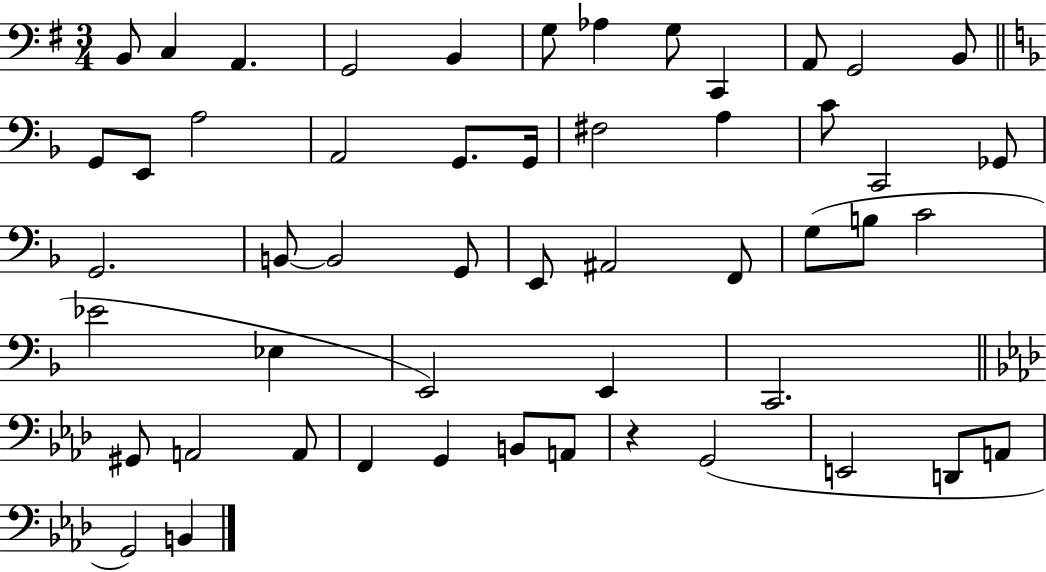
X:1
T:
M:3/4
L:1/8
K:G clef=bass
B,, C,2 A,,3 | G,,4 B,,2 | G, _A,2 G, C,,2 | A,, G,,4 B,, ||
K:F clef=bass
G,, E,, A,4 | A,,4 G,,3/2 G,,/2 | ^F,4 A,2 | C C,,4 _G,, |
G,,6 | =B,,- =B,,4 G,, | E,, ^A,,4 F,, | (G, =B, C4 |
_E4 _E,2 | E,,4) E,,2 | C,,6 ||
K:Fm clef=bass
^G,, =A,,4 =A,, | F,,2 G,,2 =B,, =A,, | z2 (G,,4 | =E,,4 =D,, =A,, |
G,,4) =B,,2 |]